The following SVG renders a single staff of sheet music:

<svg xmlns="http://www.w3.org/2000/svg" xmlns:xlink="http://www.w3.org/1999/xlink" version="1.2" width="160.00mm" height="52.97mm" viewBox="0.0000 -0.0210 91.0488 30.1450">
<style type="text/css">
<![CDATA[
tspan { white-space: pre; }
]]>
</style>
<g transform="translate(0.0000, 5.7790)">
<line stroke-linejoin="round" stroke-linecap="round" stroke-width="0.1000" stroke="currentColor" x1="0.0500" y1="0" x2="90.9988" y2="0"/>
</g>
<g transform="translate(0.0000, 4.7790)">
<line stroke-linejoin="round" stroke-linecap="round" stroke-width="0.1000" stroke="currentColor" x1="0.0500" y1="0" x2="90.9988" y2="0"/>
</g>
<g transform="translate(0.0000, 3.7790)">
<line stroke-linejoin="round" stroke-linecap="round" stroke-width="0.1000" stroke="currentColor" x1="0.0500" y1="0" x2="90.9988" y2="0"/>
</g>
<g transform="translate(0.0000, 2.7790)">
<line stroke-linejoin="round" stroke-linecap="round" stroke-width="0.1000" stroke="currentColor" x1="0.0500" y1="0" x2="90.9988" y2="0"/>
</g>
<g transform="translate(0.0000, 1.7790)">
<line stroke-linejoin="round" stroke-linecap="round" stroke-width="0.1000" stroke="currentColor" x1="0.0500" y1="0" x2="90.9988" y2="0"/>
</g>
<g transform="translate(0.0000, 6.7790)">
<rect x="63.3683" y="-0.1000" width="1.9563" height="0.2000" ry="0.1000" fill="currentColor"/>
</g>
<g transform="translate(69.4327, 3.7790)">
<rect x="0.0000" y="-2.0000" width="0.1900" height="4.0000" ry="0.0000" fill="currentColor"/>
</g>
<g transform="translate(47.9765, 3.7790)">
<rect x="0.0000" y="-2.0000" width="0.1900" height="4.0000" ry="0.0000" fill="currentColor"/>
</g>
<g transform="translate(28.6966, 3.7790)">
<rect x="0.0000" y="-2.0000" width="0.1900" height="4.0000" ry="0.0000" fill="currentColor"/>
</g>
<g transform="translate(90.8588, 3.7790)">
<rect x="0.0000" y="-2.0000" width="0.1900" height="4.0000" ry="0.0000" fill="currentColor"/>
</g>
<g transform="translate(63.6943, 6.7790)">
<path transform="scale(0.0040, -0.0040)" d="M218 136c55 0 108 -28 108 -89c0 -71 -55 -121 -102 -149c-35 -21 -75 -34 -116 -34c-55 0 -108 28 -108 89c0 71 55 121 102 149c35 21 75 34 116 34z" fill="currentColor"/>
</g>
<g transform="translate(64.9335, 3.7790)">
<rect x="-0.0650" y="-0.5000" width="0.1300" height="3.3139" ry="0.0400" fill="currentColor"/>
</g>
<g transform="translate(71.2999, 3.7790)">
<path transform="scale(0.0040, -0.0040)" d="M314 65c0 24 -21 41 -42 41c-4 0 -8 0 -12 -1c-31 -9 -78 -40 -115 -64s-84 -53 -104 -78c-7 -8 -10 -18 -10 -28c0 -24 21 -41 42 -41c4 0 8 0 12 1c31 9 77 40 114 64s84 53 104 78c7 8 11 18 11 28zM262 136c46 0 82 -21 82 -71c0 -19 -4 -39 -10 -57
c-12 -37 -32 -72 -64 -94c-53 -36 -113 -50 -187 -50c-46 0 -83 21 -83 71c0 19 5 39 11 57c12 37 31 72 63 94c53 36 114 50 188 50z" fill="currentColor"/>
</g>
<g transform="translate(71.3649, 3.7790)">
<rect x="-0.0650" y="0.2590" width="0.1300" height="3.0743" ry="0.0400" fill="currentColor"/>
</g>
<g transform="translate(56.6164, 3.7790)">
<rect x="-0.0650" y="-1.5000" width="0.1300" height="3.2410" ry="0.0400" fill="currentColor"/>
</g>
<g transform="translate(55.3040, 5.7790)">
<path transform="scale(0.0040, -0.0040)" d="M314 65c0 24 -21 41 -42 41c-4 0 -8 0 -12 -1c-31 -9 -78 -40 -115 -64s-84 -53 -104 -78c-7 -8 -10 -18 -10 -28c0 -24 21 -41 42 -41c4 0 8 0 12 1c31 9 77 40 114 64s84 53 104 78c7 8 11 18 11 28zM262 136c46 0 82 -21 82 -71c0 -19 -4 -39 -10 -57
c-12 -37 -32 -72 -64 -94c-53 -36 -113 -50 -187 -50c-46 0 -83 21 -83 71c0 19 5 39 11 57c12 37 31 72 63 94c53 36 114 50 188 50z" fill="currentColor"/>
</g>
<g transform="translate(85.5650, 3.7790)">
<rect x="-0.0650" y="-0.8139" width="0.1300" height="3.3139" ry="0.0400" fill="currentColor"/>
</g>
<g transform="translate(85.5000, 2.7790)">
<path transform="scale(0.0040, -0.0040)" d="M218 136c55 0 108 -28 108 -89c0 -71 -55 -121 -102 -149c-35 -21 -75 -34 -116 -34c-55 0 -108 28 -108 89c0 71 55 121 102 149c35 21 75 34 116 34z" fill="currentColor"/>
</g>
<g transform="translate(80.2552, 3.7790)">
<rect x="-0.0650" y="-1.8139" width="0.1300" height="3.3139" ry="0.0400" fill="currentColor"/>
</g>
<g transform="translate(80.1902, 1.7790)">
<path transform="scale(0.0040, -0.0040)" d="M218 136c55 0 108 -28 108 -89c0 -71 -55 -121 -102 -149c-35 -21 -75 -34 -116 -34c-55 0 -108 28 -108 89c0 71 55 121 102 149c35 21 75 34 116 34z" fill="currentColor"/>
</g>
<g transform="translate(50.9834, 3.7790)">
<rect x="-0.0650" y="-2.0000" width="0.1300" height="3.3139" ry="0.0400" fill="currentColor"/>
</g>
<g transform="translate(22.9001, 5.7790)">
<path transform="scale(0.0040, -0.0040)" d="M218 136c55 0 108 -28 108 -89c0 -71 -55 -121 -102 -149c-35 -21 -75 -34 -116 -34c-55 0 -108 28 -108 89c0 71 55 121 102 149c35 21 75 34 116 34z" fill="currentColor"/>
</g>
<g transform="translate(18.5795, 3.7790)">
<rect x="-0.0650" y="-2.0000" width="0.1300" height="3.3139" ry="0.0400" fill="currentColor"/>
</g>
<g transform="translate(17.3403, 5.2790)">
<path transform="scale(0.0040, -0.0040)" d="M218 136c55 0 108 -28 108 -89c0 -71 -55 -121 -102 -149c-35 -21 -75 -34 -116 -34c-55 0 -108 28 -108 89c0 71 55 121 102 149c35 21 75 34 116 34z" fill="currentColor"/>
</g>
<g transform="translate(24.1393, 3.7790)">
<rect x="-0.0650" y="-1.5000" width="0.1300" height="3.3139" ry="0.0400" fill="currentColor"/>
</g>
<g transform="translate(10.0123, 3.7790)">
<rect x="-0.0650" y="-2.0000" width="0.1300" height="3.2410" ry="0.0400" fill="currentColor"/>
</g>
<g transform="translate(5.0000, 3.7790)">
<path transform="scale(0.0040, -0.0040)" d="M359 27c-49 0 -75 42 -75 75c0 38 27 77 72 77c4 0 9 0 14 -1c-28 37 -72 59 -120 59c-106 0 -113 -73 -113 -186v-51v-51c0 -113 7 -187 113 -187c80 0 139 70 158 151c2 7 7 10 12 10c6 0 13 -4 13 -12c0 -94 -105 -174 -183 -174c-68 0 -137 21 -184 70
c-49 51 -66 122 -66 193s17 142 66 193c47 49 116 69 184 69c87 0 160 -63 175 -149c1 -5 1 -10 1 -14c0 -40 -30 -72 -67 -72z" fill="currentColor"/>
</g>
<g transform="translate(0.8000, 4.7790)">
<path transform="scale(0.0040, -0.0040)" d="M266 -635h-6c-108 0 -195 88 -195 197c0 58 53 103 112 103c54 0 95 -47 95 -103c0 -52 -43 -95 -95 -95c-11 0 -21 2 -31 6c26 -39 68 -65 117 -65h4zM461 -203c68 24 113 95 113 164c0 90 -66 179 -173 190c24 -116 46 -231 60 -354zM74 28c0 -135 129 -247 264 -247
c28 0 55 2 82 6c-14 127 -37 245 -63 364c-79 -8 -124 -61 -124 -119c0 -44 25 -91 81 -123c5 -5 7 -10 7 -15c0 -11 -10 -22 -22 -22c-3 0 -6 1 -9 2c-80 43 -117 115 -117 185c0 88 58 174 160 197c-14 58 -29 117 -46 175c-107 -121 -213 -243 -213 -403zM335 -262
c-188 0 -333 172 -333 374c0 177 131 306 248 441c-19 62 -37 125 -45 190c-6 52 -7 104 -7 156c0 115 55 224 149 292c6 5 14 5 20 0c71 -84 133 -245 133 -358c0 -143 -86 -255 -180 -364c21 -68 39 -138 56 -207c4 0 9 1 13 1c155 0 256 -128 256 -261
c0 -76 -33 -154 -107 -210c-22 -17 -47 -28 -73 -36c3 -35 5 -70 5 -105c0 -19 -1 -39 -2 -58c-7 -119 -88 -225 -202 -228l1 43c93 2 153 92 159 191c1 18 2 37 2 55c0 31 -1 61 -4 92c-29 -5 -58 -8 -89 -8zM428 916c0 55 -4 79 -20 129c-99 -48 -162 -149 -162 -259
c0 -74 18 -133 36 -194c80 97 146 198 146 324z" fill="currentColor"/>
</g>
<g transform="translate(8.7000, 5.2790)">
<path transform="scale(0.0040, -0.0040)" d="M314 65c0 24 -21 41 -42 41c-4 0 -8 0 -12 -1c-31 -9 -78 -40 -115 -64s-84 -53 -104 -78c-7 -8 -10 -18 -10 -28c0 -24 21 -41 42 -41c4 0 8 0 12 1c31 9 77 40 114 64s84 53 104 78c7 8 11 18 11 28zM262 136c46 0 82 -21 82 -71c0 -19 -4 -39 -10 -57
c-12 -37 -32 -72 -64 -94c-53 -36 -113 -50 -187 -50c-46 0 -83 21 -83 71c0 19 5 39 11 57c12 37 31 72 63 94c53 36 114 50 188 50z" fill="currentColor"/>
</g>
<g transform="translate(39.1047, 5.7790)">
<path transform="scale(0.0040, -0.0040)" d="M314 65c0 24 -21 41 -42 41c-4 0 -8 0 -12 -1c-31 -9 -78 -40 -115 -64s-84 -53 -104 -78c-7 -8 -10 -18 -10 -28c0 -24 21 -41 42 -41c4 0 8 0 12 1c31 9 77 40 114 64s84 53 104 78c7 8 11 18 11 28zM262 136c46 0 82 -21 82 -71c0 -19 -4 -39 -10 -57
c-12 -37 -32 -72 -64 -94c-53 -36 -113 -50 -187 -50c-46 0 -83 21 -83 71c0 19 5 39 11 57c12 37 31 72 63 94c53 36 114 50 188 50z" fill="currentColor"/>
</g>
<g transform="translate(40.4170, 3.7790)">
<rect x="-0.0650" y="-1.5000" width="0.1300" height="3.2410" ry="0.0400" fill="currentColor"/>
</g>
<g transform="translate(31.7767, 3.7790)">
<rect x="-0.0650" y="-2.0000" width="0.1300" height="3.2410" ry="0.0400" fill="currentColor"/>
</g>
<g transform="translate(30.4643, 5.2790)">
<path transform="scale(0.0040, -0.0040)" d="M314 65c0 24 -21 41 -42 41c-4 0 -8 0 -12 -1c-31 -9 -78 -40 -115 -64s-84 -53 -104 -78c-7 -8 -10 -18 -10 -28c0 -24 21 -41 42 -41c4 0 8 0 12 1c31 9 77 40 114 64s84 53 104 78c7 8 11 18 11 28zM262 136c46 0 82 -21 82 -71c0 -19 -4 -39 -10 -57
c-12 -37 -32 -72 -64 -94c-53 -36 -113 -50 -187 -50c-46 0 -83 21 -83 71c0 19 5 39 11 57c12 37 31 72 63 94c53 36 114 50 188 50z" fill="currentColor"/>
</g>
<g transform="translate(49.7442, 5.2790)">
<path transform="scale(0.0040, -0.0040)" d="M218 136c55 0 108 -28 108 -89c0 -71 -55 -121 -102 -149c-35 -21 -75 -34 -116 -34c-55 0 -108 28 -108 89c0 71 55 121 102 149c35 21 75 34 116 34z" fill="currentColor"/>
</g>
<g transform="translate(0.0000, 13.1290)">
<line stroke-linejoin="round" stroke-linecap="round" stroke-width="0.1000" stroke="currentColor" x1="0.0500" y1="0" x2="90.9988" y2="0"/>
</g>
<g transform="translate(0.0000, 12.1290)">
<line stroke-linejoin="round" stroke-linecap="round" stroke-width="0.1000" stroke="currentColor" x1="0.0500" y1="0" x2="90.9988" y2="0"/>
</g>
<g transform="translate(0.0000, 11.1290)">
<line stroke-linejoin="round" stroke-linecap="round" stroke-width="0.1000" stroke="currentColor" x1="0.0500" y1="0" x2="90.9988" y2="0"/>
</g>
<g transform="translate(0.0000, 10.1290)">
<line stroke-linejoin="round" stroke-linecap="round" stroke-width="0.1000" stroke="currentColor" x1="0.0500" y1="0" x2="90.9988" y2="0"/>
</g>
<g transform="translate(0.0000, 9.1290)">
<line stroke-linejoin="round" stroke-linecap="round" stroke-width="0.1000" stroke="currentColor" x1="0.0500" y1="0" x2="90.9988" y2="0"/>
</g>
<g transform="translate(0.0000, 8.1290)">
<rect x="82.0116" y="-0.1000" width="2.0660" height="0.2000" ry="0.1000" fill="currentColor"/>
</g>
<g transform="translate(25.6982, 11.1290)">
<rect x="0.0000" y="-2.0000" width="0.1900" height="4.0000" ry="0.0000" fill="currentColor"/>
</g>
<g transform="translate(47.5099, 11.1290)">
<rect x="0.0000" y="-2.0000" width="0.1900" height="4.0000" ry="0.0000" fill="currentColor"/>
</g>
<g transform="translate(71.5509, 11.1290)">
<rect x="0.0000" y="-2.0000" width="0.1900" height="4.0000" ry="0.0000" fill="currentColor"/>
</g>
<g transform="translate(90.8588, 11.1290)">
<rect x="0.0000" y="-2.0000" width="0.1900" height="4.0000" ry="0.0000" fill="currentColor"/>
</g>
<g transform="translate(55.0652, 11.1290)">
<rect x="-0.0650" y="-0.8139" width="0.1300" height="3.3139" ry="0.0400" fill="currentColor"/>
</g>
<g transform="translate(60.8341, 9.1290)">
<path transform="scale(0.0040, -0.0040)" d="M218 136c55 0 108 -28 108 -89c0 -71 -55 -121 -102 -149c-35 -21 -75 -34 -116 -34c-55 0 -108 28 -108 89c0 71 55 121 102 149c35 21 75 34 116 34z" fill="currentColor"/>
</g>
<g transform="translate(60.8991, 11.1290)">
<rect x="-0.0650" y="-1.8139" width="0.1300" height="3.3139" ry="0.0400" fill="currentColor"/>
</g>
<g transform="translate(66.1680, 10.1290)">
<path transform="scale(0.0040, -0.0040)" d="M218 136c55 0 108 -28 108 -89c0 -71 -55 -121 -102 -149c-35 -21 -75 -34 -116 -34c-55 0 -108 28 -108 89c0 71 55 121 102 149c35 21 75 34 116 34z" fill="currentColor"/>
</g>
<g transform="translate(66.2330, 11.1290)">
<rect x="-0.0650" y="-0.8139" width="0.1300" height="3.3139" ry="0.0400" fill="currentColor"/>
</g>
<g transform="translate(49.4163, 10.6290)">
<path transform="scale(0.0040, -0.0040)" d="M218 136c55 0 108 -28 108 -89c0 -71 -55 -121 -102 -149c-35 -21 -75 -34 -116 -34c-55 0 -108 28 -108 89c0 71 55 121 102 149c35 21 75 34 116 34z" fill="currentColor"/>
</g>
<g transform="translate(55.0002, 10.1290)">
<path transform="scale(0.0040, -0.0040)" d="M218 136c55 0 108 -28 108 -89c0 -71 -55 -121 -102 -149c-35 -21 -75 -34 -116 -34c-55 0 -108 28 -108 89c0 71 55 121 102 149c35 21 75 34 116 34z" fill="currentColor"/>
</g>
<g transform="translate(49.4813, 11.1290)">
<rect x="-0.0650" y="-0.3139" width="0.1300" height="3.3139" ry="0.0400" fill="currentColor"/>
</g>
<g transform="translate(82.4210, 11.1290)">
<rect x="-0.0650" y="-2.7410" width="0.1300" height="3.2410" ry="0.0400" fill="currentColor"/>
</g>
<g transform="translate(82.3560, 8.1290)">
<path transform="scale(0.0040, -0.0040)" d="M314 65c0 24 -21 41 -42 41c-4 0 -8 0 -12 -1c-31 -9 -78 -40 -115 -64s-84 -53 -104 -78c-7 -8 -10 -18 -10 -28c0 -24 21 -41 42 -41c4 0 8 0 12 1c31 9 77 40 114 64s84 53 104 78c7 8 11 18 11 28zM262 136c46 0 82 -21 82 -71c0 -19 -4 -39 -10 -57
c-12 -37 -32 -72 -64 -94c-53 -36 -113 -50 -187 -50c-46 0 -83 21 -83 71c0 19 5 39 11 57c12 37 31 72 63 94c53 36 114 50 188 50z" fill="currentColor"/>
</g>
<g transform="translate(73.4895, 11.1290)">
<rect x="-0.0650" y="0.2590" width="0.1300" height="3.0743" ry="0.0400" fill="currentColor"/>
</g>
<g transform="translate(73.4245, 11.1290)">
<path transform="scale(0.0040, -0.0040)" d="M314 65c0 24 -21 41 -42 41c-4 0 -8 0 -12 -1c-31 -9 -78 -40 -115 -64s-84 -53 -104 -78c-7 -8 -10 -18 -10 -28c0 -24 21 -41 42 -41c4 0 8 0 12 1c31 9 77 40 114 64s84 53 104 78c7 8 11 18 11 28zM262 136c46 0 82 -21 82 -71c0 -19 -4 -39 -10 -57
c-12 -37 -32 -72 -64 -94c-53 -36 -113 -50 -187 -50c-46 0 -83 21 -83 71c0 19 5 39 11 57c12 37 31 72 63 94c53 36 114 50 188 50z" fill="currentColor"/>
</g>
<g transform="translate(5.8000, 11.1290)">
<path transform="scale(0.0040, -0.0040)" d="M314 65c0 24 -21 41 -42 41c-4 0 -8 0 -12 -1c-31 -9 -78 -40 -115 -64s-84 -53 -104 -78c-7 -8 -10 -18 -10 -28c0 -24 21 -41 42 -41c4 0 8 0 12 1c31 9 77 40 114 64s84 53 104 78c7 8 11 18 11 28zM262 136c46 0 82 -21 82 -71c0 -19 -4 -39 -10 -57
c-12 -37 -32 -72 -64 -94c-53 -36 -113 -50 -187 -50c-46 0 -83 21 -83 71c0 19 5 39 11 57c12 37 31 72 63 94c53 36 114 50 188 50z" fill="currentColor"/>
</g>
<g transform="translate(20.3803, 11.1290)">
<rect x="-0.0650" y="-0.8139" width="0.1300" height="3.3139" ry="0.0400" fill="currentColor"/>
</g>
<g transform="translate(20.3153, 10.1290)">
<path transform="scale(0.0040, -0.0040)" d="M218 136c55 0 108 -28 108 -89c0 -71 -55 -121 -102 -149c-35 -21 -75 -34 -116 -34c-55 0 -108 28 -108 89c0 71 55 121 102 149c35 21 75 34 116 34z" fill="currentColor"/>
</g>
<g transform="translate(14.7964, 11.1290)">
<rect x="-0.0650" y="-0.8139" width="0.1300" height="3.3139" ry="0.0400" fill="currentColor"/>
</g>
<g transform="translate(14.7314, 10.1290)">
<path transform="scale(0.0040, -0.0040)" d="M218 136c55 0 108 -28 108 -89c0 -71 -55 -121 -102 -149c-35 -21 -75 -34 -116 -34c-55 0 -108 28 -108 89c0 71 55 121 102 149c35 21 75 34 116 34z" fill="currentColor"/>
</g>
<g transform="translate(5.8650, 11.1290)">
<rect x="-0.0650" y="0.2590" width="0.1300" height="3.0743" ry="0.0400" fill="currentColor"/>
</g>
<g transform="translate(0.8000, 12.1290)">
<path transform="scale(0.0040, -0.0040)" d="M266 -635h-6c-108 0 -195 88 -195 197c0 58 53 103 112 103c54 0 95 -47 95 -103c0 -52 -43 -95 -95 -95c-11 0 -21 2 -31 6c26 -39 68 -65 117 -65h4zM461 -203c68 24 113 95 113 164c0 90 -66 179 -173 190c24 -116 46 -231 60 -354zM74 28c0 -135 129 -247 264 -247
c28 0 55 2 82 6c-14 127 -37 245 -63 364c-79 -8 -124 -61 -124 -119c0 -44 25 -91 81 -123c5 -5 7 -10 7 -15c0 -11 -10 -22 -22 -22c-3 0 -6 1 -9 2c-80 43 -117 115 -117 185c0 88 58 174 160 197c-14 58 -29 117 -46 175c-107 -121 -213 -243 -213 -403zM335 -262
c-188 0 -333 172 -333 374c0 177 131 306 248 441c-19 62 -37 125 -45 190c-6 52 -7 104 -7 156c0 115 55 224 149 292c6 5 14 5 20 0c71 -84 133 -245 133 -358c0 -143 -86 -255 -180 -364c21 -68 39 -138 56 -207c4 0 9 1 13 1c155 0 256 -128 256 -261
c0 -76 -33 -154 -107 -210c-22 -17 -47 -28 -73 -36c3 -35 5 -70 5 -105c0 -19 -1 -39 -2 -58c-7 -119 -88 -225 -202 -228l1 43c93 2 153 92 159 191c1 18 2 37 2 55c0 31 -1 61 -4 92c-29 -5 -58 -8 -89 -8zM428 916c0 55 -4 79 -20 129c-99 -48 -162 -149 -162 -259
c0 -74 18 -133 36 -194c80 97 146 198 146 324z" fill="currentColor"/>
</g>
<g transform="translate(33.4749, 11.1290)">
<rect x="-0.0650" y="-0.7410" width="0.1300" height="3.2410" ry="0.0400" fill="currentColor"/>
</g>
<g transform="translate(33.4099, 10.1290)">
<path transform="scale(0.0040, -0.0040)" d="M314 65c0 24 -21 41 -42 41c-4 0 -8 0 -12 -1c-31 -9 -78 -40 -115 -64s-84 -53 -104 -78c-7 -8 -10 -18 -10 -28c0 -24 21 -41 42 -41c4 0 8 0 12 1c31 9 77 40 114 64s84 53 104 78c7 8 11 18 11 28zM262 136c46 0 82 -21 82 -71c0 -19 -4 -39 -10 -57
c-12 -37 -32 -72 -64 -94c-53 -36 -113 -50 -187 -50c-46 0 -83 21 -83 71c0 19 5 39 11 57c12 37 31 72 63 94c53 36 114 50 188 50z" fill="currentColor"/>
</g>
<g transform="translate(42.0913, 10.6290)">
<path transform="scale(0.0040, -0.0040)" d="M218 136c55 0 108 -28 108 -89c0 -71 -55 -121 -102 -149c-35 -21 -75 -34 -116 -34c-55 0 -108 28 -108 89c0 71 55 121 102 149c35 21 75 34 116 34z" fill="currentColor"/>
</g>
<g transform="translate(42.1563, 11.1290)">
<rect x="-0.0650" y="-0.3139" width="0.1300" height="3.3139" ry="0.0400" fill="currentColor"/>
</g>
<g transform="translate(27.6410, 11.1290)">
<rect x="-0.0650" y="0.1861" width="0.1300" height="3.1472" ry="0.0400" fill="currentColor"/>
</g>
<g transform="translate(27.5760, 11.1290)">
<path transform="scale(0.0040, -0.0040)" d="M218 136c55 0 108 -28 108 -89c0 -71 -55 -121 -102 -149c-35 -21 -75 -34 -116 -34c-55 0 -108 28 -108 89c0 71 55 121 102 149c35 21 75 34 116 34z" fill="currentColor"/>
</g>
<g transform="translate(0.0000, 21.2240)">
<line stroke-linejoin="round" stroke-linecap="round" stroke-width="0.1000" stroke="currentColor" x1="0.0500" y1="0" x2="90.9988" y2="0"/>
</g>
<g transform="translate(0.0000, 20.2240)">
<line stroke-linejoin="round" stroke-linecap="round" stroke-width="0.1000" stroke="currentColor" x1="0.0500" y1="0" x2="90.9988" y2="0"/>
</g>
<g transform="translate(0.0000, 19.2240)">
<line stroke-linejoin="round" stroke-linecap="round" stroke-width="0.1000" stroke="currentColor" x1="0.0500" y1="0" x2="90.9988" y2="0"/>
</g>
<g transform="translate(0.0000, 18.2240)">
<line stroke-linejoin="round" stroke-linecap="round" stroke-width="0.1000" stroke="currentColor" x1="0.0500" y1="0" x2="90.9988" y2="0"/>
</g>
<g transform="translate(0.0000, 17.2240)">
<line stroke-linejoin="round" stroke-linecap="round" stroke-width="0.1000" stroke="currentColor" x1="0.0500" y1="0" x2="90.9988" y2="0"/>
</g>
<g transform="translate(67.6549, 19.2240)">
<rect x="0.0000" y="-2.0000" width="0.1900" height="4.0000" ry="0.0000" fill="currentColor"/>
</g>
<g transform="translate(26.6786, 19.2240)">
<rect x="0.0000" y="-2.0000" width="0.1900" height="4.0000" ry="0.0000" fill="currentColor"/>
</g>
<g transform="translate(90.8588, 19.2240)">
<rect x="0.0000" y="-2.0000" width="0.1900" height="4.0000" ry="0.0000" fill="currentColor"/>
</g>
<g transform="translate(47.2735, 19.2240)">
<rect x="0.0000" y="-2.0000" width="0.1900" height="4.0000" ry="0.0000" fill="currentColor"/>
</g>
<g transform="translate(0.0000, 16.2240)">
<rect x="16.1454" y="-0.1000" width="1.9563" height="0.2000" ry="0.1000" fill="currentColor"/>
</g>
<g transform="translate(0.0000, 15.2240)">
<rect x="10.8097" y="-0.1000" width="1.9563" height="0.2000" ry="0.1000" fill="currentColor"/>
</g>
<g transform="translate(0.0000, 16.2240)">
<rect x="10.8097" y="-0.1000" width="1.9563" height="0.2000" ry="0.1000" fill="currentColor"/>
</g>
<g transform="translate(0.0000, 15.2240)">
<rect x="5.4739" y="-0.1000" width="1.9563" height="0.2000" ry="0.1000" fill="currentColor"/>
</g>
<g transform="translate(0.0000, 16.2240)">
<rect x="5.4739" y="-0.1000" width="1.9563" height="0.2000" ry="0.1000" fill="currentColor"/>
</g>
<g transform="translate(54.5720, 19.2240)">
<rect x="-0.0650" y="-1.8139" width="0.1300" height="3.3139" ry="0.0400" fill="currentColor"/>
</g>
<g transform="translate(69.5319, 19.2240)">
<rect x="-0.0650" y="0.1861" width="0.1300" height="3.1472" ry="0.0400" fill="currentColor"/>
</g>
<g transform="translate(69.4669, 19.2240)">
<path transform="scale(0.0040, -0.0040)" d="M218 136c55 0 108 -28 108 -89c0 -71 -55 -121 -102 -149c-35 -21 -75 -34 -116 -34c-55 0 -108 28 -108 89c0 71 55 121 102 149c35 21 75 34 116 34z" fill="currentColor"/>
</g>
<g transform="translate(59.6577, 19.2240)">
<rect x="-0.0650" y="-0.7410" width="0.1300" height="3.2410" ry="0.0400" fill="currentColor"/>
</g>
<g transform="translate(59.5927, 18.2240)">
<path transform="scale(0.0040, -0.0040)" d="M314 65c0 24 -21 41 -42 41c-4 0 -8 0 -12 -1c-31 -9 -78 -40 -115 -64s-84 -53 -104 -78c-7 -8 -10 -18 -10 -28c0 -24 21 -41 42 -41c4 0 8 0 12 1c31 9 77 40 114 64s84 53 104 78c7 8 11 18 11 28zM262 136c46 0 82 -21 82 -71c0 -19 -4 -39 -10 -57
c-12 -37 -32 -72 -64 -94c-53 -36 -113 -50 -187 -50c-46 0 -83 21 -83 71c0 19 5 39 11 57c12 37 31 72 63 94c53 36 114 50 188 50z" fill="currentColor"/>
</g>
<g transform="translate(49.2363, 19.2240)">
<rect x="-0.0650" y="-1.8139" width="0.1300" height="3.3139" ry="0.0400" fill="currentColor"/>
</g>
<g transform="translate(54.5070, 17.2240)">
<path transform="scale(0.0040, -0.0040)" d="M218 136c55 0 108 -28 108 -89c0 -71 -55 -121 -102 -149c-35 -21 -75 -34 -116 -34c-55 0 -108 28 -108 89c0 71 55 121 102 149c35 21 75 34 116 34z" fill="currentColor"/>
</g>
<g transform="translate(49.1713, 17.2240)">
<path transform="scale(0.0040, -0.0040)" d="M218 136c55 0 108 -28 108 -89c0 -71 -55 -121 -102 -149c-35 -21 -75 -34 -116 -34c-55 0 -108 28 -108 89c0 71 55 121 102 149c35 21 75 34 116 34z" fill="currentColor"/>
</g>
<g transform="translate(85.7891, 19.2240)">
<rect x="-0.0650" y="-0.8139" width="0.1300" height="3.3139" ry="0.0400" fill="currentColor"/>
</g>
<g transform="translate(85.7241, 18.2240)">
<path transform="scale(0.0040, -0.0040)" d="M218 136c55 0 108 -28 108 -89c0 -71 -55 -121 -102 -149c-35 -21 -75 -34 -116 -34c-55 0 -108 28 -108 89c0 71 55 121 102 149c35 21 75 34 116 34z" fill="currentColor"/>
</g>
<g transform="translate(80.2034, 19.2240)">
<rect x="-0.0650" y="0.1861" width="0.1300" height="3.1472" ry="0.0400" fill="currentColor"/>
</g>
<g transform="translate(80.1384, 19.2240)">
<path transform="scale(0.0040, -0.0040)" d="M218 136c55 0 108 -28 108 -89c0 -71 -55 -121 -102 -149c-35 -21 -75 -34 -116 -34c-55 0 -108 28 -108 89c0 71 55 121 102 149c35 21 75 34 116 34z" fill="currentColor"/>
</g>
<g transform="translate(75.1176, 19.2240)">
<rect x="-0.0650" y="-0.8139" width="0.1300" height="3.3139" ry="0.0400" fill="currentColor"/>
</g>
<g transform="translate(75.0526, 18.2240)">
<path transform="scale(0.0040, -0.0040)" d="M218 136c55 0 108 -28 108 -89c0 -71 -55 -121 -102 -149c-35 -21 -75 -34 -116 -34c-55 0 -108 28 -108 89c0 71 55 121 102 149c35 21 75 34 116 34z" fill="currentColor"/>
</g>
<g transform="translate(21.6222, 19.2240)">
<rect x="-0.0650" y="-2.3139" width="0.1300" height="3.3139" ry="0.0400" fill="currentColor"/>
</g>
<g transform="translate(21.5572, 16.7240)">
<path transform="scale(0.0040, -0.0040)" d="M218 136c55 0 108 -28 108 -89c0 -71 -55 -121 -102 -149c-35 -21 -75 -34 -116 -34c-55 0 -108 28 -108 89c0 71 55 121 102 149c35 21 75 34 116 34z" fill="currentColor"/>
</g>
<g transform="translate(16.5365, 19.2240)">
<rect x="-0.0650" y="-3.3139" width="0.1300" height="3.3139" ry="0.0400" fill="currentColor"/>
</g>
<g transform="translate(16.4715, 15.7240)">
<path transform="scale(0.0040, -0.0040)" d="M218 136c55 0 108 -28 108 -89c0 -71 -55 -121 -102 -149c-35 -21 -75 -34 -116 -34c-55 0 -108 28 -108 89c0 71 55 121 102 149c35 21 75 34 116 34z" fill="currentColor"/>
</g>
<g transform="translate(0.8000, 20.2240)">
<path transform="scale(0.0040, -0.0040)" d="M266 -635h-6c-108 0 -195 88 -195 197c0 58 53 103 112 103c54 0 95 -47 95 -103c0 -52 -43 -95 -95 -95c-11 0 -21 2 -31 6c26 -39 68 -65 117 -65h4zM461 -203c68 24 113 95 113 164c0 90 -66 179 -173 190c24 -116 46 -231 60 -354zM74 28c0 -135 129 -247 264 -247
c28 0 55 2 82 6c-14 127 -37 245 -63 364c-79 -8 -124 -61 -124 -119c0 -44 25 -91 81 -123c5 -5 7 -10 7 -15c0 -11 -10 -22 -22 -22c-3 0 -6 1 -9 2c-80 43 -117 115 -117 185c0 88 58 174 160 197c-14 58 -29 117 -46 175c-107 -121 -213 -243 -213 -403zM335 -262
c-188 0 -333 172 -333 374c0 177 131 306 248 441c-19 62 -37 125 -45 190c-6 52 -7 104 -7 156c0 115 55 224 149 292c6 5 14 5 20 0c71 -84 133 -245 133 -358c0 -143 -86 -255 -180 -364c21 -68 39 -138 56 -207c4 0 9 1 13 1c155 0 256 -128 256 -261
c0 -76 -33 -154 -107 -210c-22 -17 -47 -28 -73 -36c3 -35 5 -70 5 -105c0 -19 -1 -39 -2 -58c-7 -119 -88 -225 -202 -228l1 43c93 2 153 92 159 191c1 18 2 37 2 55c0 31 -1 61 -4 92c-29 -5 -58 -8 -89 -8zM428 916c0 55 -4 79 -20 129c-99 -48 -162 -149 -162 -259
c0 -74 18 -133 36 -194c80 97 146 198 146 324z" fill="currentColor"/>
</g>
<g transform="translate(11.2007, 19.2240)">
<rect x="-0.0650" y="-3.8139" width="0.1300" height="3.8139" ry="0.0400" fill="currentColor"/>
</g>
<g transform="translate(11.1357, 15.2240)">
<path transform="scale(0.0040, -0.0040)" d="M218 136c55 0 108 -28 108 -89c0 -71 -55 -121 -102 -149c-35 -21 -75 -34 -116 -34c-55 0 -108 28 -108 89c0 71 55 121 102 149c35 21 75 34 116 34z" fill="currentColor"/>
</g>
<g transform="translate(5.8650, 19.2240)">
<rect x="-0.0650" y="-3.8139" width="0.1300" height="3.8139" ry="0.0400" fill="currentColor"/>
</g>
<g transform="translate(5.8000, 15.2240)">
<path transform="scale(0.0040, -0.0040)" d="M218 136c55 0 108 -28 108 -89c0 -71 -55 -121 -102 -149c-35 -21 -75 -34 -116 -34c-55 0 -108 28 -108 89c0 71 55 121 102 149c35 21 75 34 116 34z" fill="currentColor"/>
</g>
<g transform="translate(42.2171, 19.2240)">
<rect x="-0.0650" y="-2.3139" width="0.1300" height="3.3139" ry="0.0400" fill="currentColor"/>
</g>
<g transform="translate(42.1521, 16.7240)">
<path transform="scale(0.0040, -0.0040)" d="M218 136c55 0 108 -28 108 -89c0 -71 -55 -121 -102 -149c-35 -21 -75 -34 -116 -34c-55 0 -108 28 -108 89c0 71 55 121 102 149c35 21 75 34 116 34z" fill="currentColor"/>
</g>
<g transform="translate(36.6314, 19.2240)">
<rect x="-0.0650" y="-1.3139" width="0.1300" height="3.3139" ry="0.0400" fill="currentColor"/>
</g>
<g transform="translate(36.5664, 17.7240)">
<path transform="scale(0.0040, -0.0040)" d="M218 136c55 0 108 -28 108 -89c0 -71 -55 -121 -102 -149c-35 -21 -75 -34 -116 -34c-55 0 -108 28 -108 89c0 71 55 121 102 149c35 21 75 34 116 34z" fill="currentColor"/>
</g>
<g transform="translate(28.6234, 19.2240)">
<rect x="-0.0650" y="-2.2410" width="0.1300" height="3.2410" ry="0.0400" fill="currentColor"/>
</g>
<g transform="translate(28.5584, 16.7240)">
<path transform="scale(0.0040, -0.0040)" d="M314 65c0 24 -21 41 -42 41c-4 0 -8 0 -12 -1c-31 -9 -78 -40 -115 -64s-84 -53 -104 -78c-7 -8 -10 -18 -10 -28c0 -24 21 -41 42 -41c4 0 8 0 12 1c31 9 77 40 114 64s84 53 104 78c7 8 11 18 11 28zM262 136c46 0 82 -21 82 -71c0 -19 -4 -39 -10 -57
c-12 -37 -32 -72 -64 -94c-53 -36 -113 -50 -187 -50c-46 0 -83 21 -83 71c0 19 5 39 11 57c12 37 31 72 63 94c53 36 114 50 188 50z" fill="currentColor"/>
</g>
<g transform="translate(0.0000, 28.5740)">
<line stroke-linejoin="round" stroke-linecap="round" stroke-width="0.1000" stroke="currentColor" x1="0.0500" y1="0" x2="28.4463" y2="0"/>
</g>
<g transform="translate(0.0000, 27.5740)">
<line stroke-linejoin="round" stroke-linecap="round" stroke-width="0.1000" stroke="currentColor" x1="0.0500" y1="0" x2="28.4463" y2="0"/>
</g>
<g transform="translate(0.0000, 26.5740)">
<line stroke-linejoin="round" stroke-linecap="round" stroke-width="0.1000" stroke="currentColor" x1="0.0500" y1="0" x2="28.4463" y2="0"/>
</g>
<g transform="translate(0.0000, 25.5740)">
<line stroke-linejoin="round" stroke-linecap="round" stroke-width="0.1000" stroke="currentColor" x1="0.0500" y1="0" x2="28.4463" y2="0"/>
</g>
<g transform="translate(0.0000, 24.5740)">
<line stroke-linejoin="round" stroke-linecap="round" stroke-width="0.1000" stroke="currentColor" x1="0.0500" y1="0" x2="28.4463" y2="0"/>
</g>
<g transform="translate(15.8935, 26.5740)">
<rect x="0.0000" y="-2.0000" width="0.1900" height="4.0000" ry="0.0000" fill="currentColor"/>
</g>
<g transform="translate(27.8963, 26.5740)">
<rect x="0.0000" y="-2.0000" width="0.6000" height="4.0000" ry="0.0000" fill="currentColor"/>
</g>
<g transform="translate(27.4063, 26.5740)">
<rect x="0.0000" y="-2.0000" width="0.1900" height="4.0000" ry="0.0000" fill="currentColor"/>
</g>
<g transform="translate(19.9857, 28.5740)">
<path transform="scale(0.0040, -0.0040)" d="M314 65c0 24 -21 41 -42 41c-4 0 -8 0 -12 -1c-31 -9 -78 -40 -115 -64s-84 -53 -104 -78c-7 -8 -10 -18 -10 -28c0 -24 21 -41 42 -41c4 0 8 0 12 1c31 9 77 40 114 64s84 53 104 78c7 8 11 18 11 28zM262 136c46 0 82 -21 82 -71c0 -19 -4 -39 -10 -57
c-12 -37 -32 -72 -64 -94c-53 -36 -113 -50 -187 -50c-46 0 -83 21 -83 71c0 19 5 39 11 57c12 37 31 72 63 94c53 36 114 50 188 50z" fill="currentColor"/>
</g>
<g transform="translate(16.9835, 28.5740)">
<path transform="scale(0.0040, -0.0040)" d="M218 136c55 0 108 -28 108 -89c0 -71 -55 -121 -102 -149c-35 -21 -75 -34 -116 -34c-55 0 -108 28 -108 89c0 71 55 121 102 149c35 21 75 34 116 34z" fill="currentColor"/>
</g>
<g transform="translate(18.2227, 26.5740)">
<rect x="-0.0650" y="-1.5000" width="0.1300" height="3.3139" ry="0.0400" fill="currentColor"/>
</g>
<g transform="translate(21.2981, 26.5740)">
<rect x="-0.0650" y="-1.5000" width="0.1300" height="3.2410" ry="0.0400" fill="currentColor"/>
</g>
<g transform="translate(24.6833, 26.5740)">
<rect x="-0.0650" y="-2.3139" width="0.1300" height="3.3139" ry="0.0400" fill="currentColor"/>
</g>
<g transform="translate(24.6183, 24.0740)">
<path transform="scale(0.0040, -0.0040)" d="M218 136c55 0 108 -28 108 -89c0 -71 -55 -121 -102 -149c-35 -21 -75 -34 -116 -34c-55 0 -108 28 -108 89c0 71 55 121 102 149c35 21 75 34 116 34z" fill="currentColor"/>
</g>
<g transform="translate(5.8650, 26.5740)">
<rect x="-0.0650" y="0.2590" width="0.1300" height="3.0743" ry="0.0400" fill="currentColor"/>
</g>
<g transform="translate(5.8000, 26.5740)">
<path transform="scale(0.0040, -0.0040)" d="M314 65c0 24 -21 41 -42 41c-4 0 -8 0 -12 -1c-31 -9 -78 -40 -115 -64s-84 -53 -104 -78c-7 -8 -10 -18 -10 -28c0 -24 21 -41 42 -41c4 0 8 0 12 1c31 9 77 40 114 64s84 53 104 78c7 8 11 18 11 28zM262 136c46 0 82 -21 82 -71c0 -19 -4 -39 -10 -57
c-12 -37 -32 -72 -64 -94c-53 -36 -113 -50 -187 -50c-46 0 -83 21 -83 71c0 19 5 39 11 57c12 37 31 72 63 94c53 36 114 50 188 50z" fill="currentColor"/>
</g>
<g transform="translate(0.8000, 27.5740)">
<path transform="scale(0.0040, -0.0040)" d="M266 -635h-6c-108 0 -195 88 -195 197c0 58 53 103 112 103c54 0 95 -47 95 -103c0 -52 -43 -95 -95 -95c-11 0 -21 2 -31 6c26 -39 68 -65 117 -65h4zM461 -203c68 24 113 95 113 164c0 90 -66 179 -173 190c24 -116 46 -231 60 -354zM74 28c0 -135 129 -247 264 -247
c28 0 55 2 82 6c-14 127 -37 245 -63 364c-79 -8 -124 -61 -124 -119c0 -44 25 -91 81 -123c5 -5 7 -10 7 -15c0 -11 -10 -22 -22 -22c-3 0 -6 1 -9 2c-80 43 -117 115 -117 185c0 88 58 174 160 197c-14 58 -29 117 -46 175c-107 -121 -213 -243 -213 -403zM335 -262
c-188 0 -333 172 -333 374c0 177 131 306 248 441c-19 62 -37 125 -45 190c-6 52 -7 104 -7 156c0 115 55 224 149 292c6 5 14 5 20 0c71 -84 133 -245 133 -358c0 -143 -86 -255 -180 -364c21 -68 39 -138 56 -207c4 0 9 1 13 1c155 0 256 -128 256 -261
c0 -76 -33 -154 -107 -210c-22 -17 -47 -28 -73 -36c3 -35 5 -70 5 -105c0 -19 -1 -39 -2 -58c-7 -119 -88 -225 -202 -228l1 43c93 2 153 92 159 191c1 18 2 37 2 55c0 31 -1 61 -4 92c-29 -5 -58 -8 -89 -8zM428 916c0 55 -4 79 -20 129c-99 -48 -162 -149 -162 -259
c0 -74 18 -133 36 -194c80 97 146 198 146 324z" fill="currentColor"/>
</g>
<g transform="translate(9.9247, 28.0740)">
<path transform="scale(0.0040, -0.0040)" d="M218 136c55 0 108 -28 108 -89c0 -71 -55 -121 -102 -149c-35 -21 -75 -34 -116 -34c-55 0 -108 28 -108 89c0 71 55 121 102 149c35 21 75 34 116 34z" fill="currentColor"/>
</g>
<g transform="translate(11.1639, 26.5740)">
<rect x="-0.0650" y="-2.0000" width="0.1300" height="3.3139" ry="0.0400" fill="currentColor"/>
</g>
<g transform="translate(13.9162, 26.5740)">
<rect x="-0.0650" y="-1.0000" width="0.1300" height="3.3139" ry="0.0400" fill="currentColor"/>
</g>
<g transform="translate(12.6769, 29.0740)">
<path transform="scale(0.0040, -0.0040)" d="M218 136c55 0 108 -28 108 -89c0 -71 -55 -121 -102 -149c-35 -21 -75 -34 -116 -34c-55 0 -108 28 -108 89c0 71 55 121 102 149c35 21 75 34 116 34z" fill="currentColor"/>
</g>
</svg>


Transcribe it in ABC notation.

X:1
T:
M:C
L:1/8
K:C
F4 F2 E2 | F4 E4 | F2 E4 C2 | B4 f2 d2 |
B4 d2 d2 | B2 d4 c2 | c2 d2 f2 d2 | B4 a4 |
c'2 c'2 b2 g2 | g4 e2 g2 | f2 f2 d4 | B2 d2 B2 d2 |
B4 F2 D2 | E2 E4 g2 |]